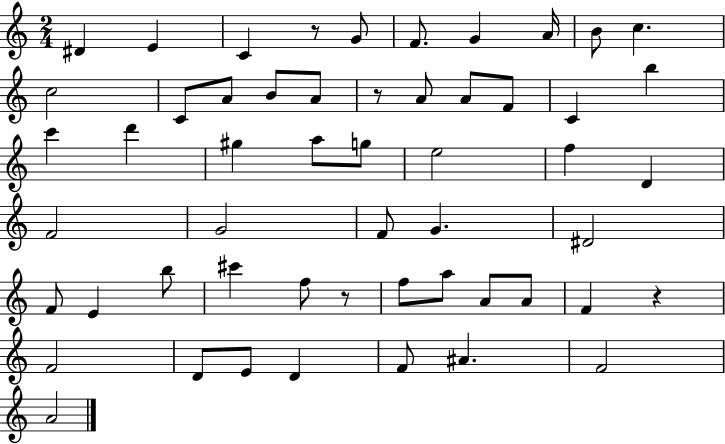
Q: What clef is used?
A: treble